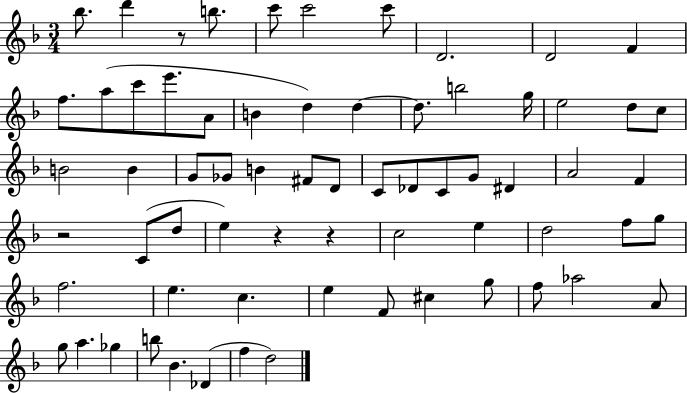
{
  \clef treble
  \numericTimeSignature
  \time 3/4
  \key f \major
  bes''8. d'''4 r8 b''8. | c'''8 c'''2 c'''8 | d'2. | d'2 f'4 | \break f''8. a''8( c'''8 e'''8. a'8 | b'4 d''4) d''4~ | d''8. b''2 g''16 | e''2 d''8 c''8 | \break b'2 b'4 | g'8 ges'8 b'4 fis'8 d'8 | c'8 des'8 c'8 g'8 dis'4 | a'2 f'4 | \break r2 c'8( d''8 | e''4) r4 r4 | c''2 e''4 | d''2 f''8 g''8 | \break f''2. | e''4. c''4. | e''4 f'8 cis''4 g''8 | f''8 aes''2 a'8 | \break g''8 a''4. ges''4 | b''8 bes'4. des'4( | f''4 d''2) | \bar "|."
}